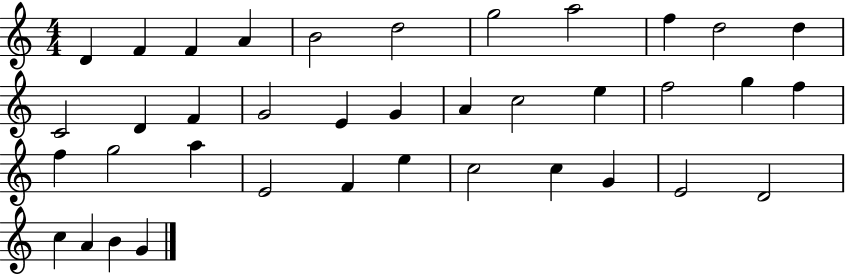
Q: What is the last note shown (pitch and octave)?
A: G4